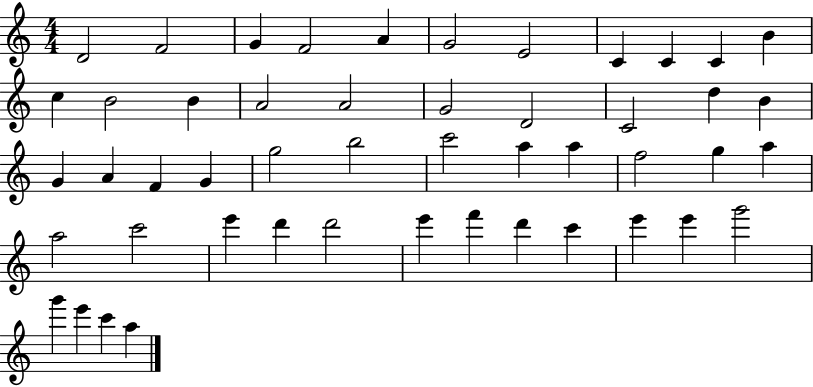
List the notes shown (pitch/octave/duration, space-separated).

D4/h F4/h G4/q F4/h A4/q G4/h E4/h C4/q C4/q C4/q B4/q C5/q B4/h B4/q A4/h A4/h G4/h D4/h C4/h D5/q B4/q G4/q A4/q F4/q G4/q G5/h B5/h C6/h A5/q A5/q F5/h G5/q A5/q A5/h C6/h E6/q D6/q D6/h E6/q F6/q D6/q C6/q E6/q E6/q G6/h G6/q E6/q C6/q A5/q